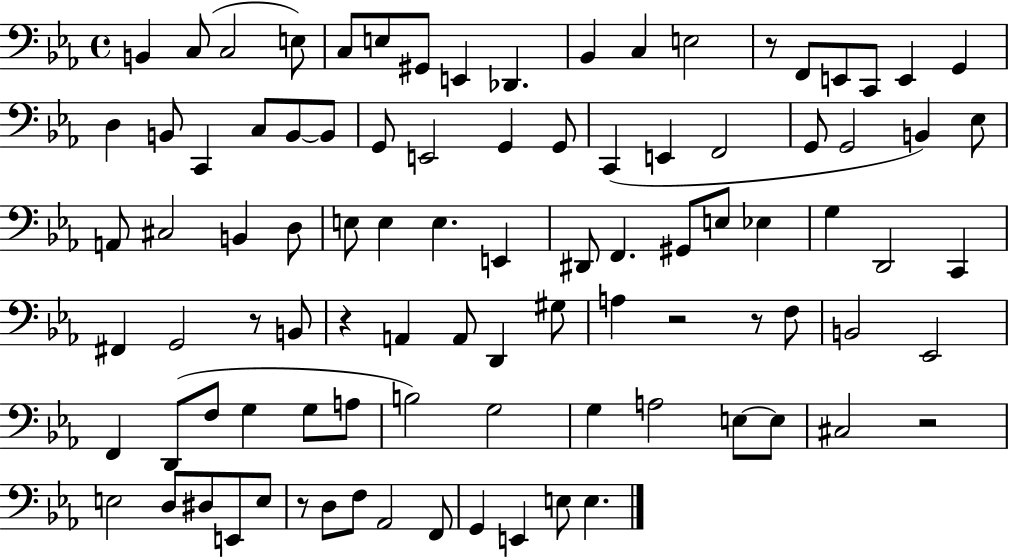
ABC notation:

X:1
T:
M:C
L:1/8
K:Eb clef=bass
=B,,2 (C, C,4 =E,) | C, =E, ^G,, =E,,2 _D,,3 | B,,2 C,2 =E,4 | z F,, =E,, C,, =E,,2 G,,2 |
D,2 =B,, C,,2 C, =B,,- =B,, | G,, =E,,4 G,,2 G,, | (C,,2 =E,,2 F,,4 | G,, G,,4 =B,,2) E, |
=A,, ^C,4 =B,,2 D, | =E, =E,2 =E,3 =E,,2 | ^D,, F,,3 ^G,, =E, _E,2 | G,2 D,,4 C,,2 |
^F,,2 G,,4 z =B,, | z2 =A,,2 =A,, D,,2 ^G, | =A,2 z4 z F, | =B,,4 E,,4 |
F,,2 (D,, F, G,2 G, =A, | =B,4) G,4 | G,2 =A,4 =E,- =E, | ^C,4 z4 |
=E,4 D, ^D, =E,, =E, | z D, F, A,,4 F,, | G,,2 =E,,2 =E, =E,3 |]